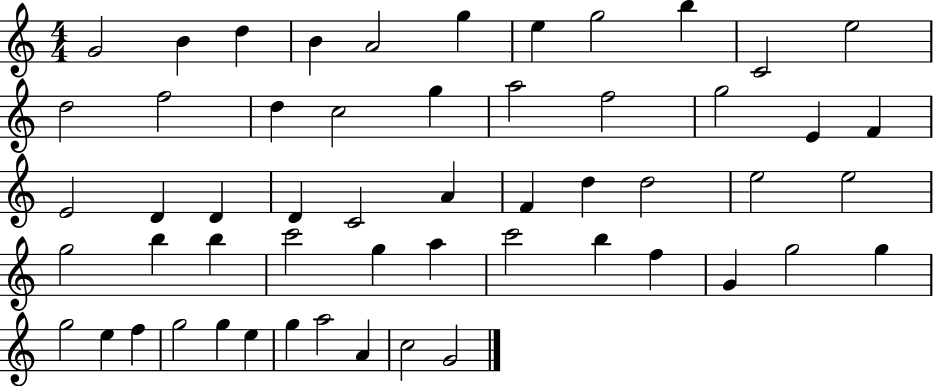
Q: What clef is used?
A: treble